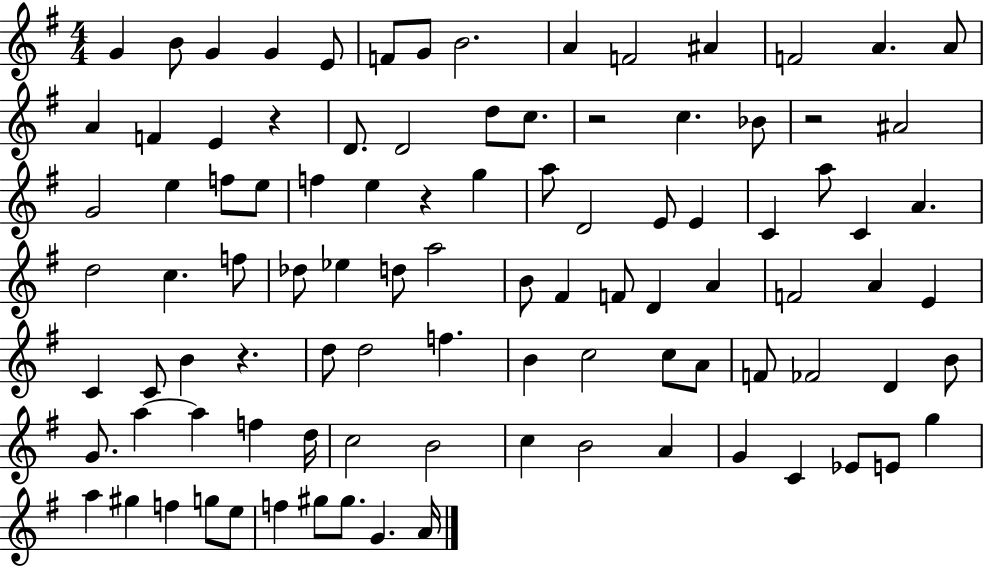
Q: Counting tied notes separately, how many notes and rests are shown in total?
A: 98